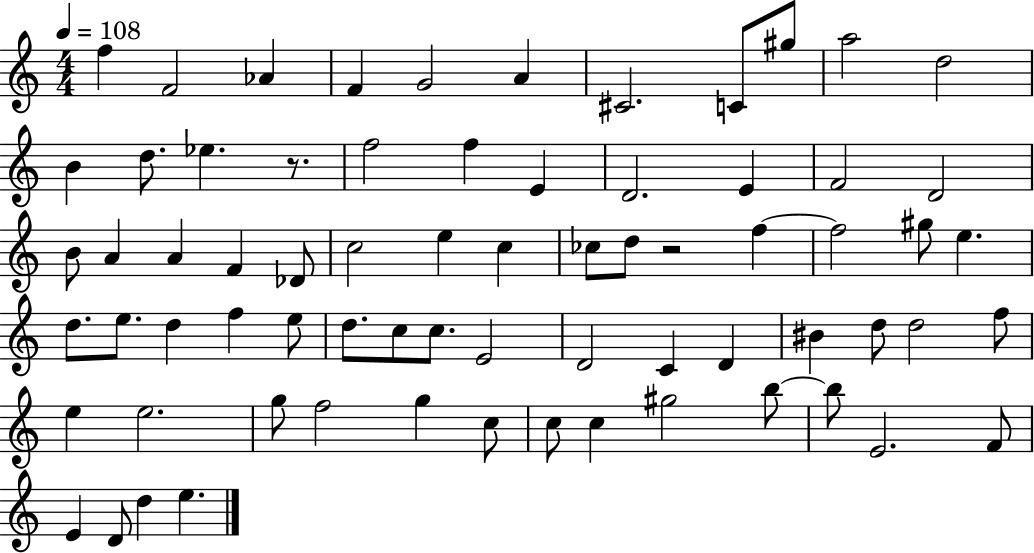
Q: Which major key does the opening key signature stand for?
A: C major